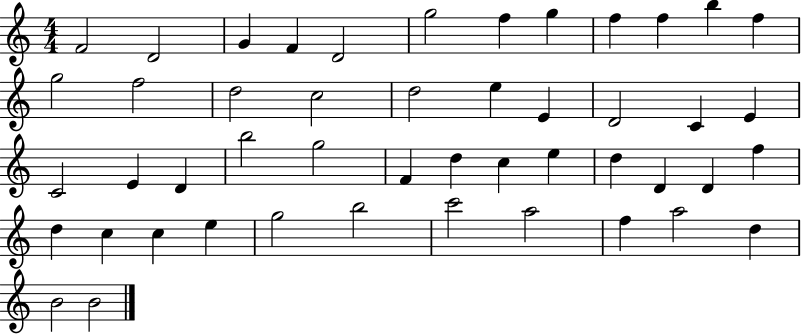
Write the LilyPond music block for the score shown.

{
  \clef treble
  \numericTimeSignature
  \time 4/4
  \key c \major
  f'2 d'2 | g'4 f'4 d'2 | g''2 f''4 g''4 | f''4 f''4 b''4 f''4 | \break g''2 f''2 | d''2 c''2 | d''2 e''4 e'4 | d'2 c'4 e'4 | \break c'2 e'4 d'4 | b''2 g''2 | f'4 d''4 c''4 e''4 | d''4 d'4 d'4 f''4 | \break d''4 c''4 c''4 e''4 | g''2 b''2 | c'''2 a''2 | f''4 a''2 d''4 | \break b'2 b'2 | \bar "|."
}